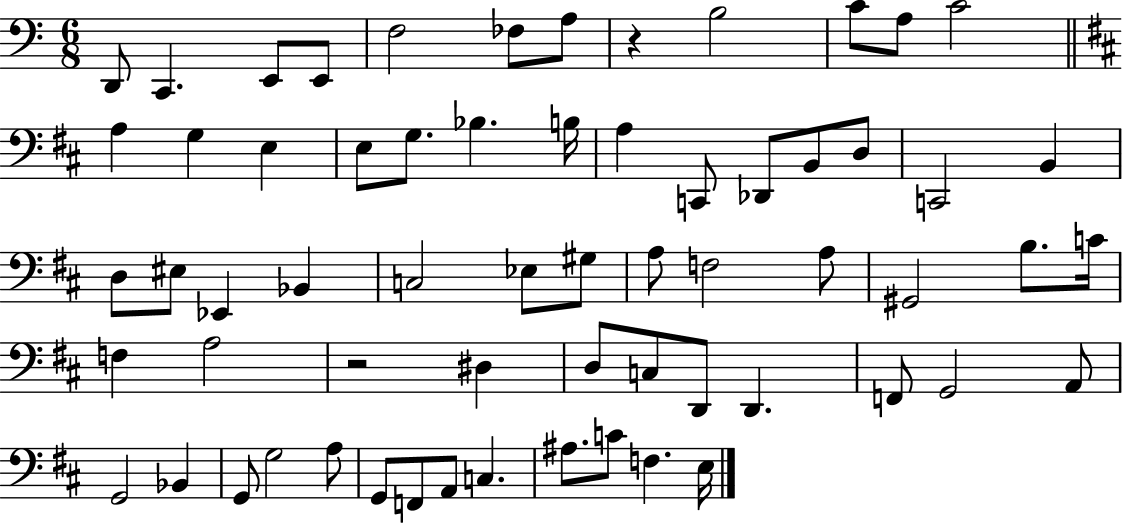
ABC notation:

X:1
T:
M:6/8
L:1/8
K:C clef=bass
D,, C,,3 E,, E,, | F,4 _F, A, | z2 B,4 | C A, C4 ||
K:Bm clef=bass
A,2 G,2 E,2 | E, G,3/2 _B,3 =B,/2 | A,2 =C,, _D,, B,, =D, | =C,,4 B,,2 |
D, ^E, _E,,2 _B,,2 | =C,4 _E, ^G, | A, =F,4 A, | ^G,,4 B,3/2 =C/2 |
=F,2 A,4 | z4 ^D,2 | D, =C, D,, D,,3 | =F,, G,,4 A,, |
G,,4 _B,,2 | G,, G,4 A, | G,, =F,, A,, =C,3 | ^A,3/2 =C =F,3 E,/2 |]